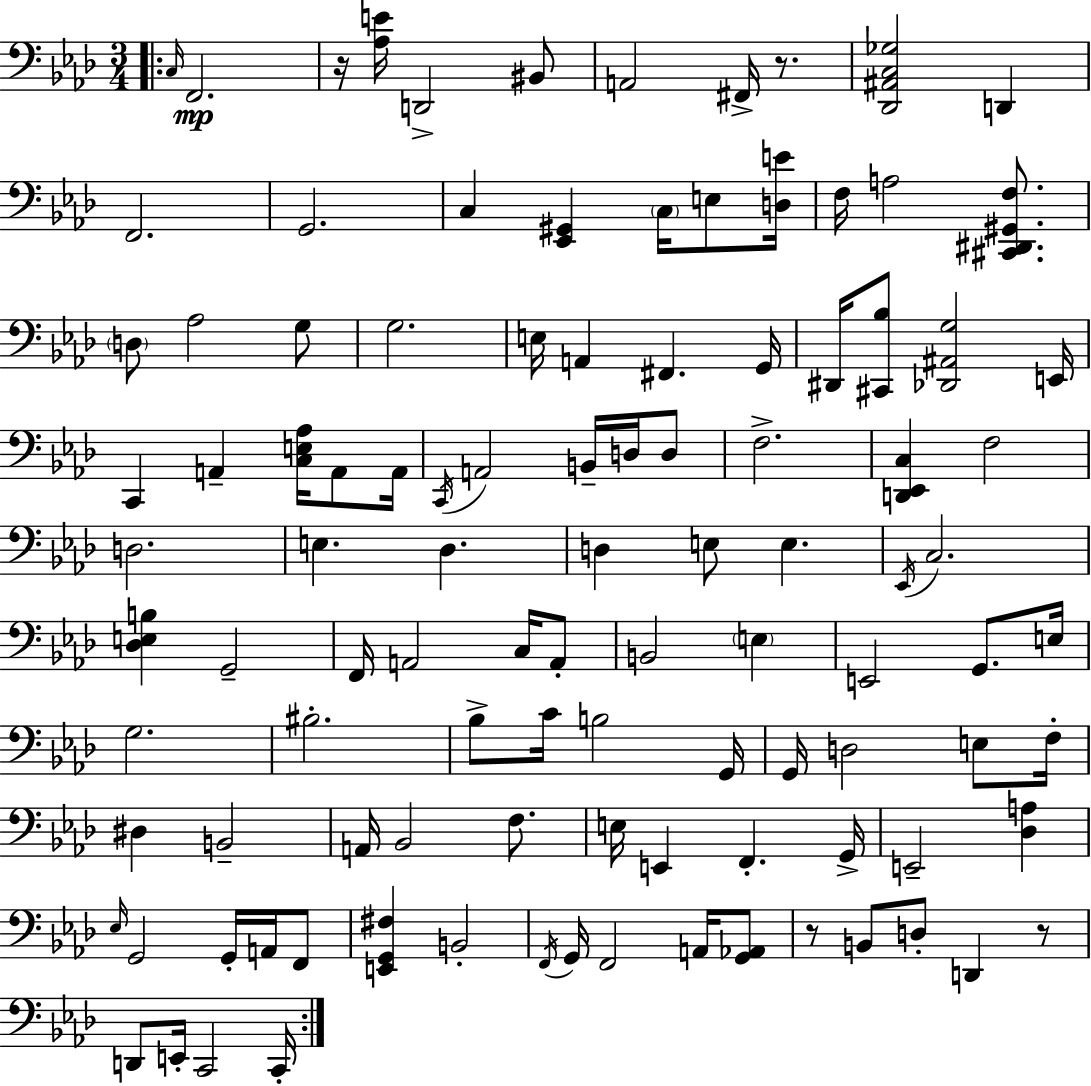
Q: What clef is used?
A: bass